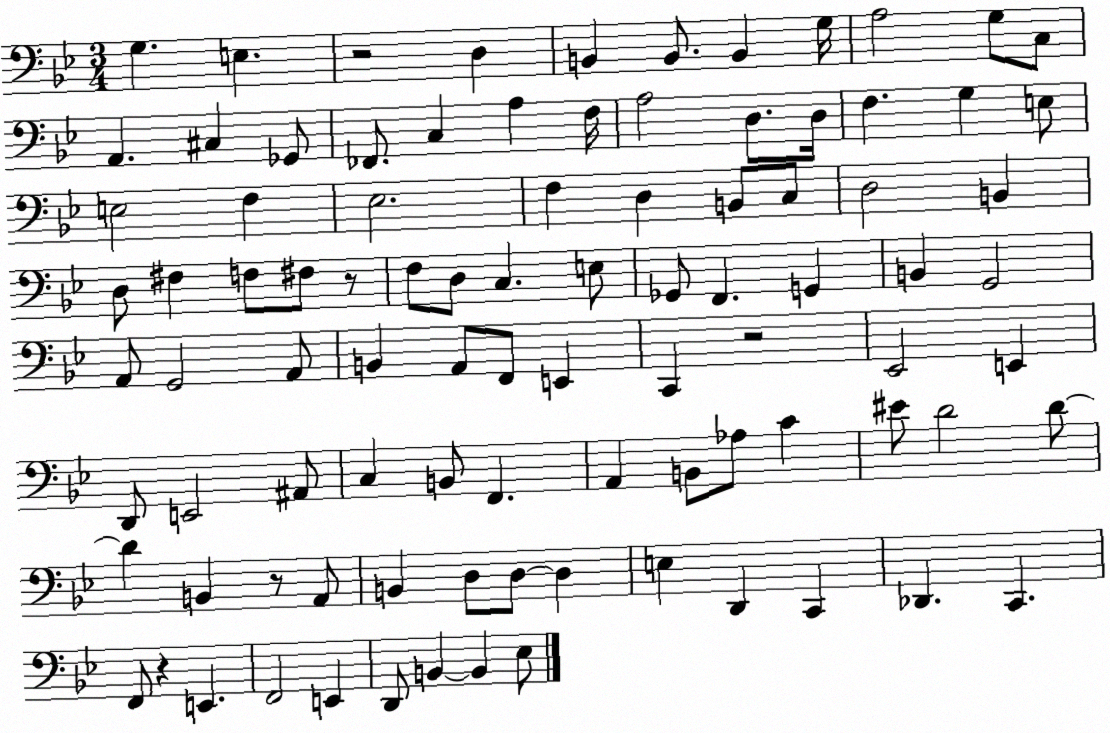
X:1
T:
M:3/4
L:1/8
K:Bb clef=bass
G,3 =E,3 | z4 D,2 | =B,,2 =B,,3/2 =B,,2 G,/2 | A,4 G, C, |
A,,3 ^C,2 _G,, | _F,,3/2 C,2 A,2 =F,/2 | A,4 D,3/2 D,/2 | F,3 G,2 =E, |
=E,4 F,2 | E,6 | F,2 D,2 =B,, C, | D,4 =B,,2 |
D, ^F,2 =F, ^F, z | F, D, C,3 =E, | _G,, F,,3 =G,,2 | =B,,2 G,,4 |
A,, G,,4 A,, | =B,,2 A,, F,, =E,,2 | C,,2 z4 | E,,4 =E,,2 |
D,, =E,,4 ^A,, | C,2 =B,, F,,3 | A,,2 =B,, _A, C2 | ^E D4 D- |
D2 =B,,2 z A,, | =B,,2 D, D,- D,2 | =E,2 D,,2 C,,2 | _D,,3 C,,3 |
F,, z2 =E,,3 | F,,4 =E,,2 | D,, =B,,2- =B,,2 E, |]